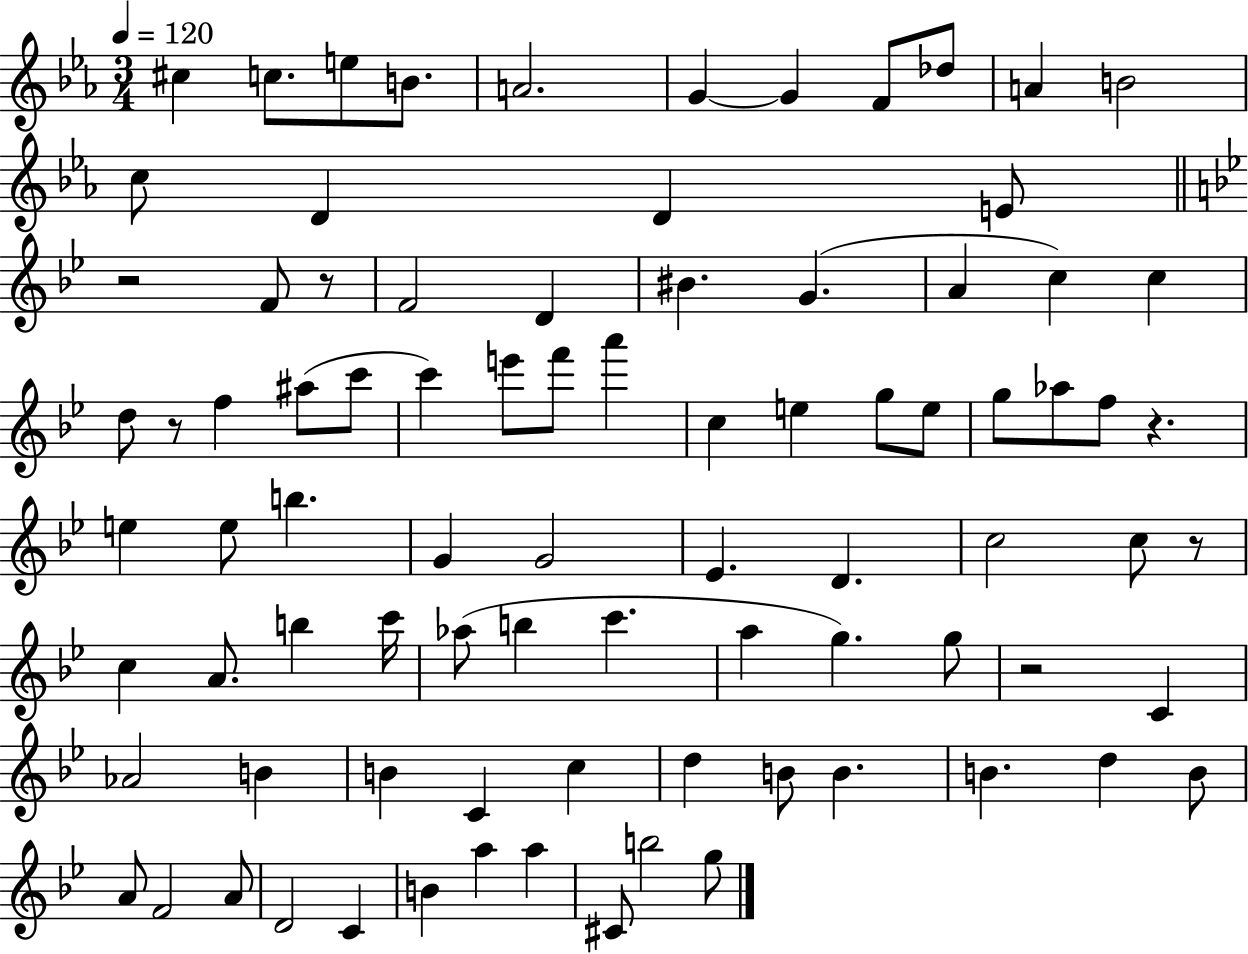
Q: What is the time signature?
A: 3/4